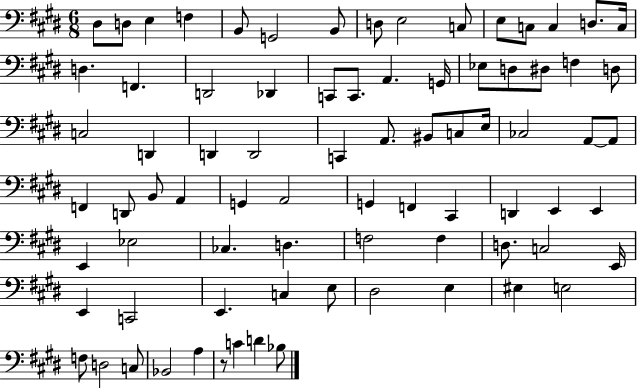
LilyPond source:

{
  \clef bass
  \numericTimeSignature
  \time 6/8
  \key e \major
  dis8 d8 e4 f4 | b,8 g,2 b,8 | d8 e2 c8 | e8 c8 c4 d8. c16 | \break d4. f,4. | d,2 des,4 | c,8 c,8. a,4. g,16 | ees8 d8 dis8 f4 d8 | \break c2 d,4 | d,4 d,2 | c,4 a,8. bis,8 c8 e16 | ces2 a,8~ a,8 | \break f,4 d,8 b,8 a,4 | g,4 a,2 | g,4 f,4 cis,4 | d,4 e,4 e,4 | \break e,4 ees2 | ces4. d4. | f2 f4 | d8. c2 e,16 | \break e,4 c,2 | e,4. c4 e8 | dis2 e4 | eis4 e2 | \break f8 d2 c8 | bes,2 a4 | r8 c'4 d'4 bes8 | \bar "|."
}